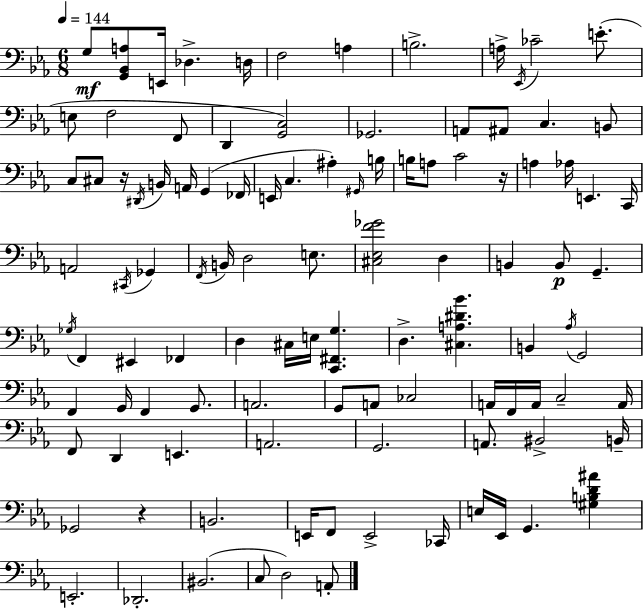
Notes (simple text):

G3/e [G2,Bb2,A3]/e E2/s Db3/q. D3/s F3/h A3/q B3/h. A3/s {Eb2/s} Cb4/h E4/e. E3/e F3/h F2/e D2/q [G2,C3]/h Gb2/h. A2/e A#2/e C3/q. B2/e C3/e C#3/e R/s {D#2/s} B2/s A2/s G2/q Fb2/s E2/s C3/q. A#3/q {G#2/s} B3/s B3/s A3/e C4/h R/s A3/q Ab3/s E2/q. C2/s A2/h {C#2/s} Gb2/q {F2/s} B2/s D3/h E3/e. [C#3,Eb3,F4,Gb4]/h D3/q B2/q B2/e G2/q. {Gb3/s} F2/q E#2/q Fb2/q D3/q C#3/s E3/s [C2,F#2,G3]/q. D3/q. [C#3,A3,D#4,Bb4]/q. B2/q {Ab3/s} G2/h F2/q G2/s F2/q G2/e. A2/h. G2/e A2/e Cb3/h A2/s F2/s A2/s C3/h A2/s F2/e D2/q E2/q. A2/h. G2/h. A2/e. B#2/h B2/s Gb2/h R/q B2/h. E2/s F2/e E2/h Cb2/s E3/s Eb2/s G2/q. [G#3,B3,D4,A#4]/q E2/h. Db2/h. B#2/h. C3/e D3/h A2/e